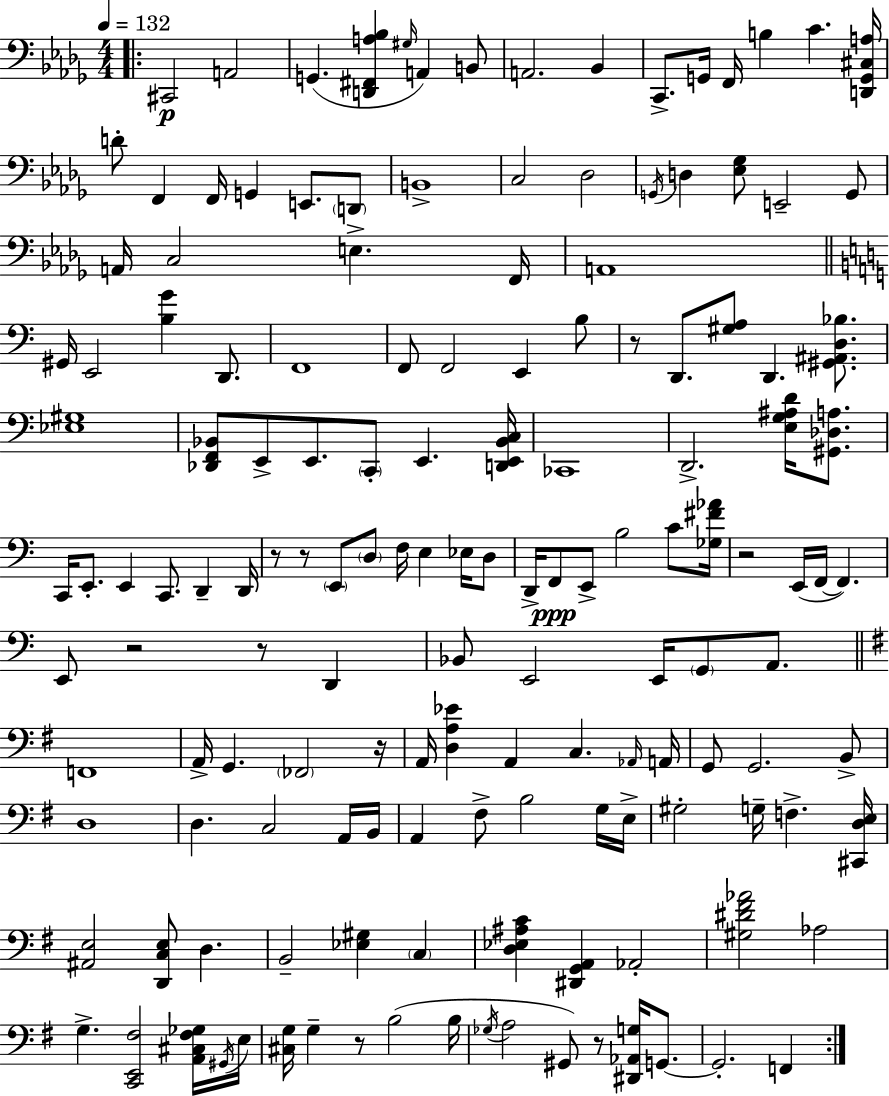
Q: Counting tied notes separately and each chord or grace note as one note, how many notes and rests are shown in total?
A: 149